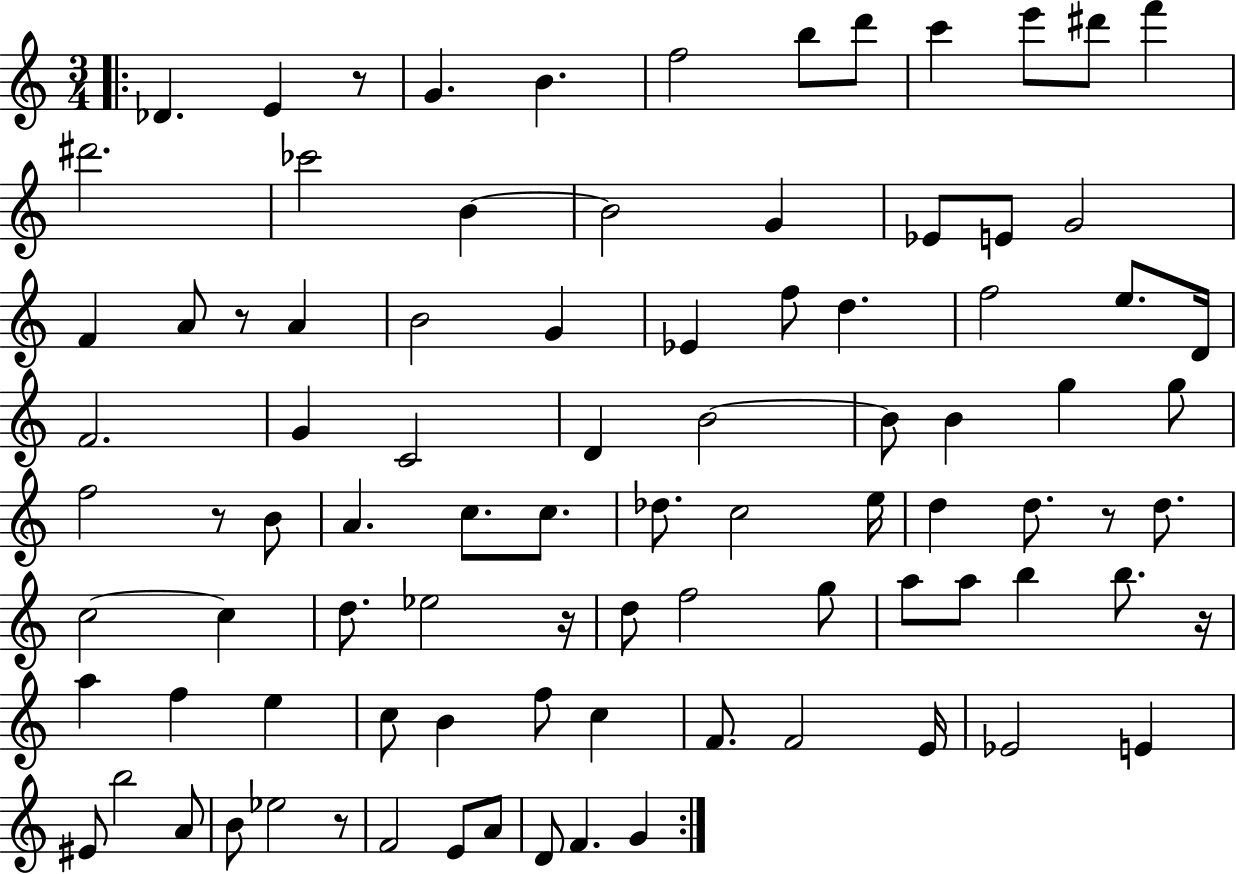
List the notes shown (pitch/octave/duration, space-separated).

Db4/q. E4/q R/e G4/q. B4/q. F5/h B5/e D6/e C6/q E6/e D#6/e F6/q D#6/h. Cb6/h B4/q B4/h G4/q Eb4/e E4/e G4/h F4/q A4/e R/e A4/q B4/h G4/q Eb4/q F5/e D5/q. F5/h E5/e. D4/s F4/h. G4/q C4/h D4/q B4/h B4/e B4/q G5/q G5/e F5/h R/e B4/e A4/q. C5/e. C5/e. Db5/e. C5/h E5/s D5/q D5/e. R/e D5/e. C5/h C5/q D5/e. Eb5/h R/s D5/e F5/h G5/e A5/e A5/e B5/q B5/e. R/s A5/q F5/q E5/q C5/e B4/q F5/e C5/q F4/e. F4/h E4/s Eb4/h E4/q E#4/e B5/h A4/e B4/e Eb5/h R/e F4/h E4/e A4/e D4/e F4/q. G4/q